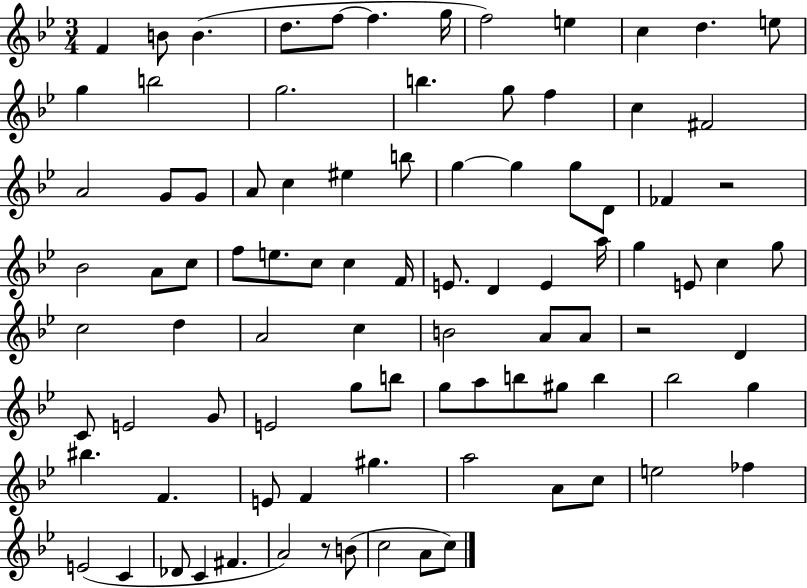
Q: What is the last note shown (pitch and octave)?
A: C5